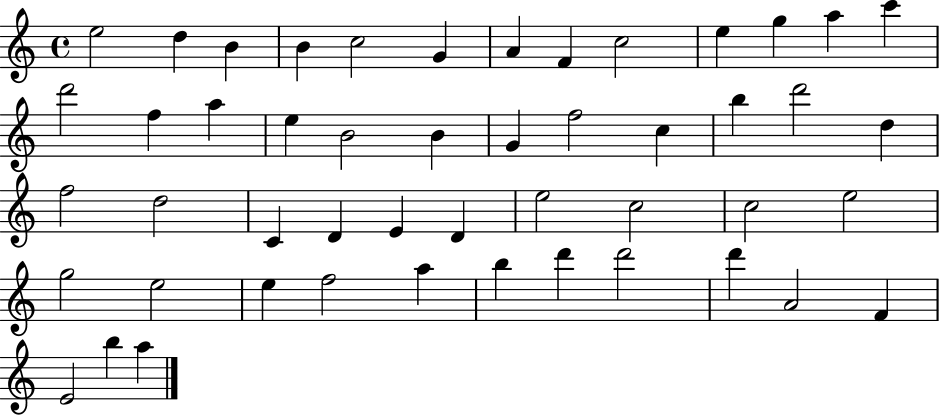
{
  \clef treble
  \time 4/4
  \defaultTimeSignature
  \key c \major
  e''2 d''4 b'4 | b'4 c''2 g'4 | a'4 f'4 c''2 | e''4 g''4 a''4 c'''4 | \break d'''2 f''4 a''4 | e''4 b'2 b'4 | g'4 f''2 c''4 | b''4 d'''2 d''4 | \break f''2 d''2 | c'4 d'4 e'4 d'4 | e''2 c''2 | c''2 e''2 | \break g''2 e''2 | e''4 f''2 a''4 | b''4 d'''4 d'''2 | d'''4 a'2 f'4 | \break e'2 b''4 a''4 | \bar "|."
}